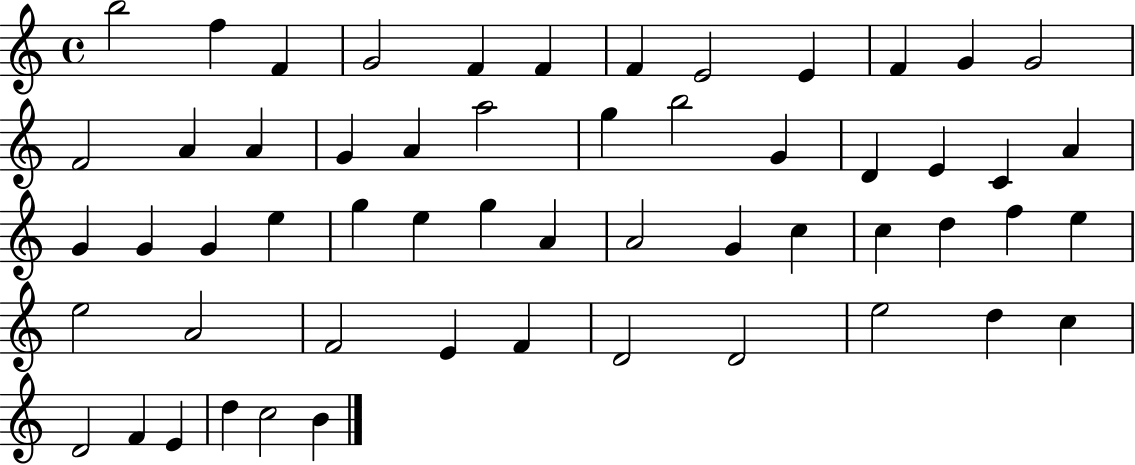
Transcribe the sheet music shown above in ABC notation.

X:1
T:
M:C
L:1/8
K:C
b4 f2 F2 | G4 F2 F2 | F2 E4 E2 | F2 G2 G4 |
F4 A2 A2 | G2 A2 a4 | g2 b4 G2 | D2 E2 C2 A2 |
G2 G2 G2 e2 | g2 e2 g2 A2 | A4 G2 c2 | c2 d2 f2 e2 |
e4 A4 | F4 E2 F2 | D4 D4 | e4 d2 c2 |
D4 F2 E2 | d2 c4 B2 |]